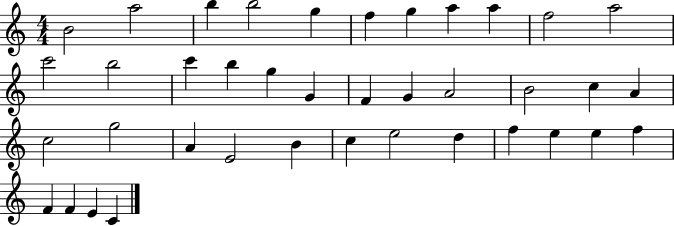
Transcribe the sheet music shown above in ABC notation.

X:1
T:
M:4/4
L:1/8
K:C
B4 a4 | b2 b4 g2 | f2 g2 a2 a2 | f4 a4 |
c'4 b4 | c'2 b2 g2 G2 | F2 G2 A4 | B4 c2 A2 |
c4 g4 | A2 E4 B2 | c2 e4 d2 | f2 e2 e2 f2 |
F2 F2 E2 C2 |]